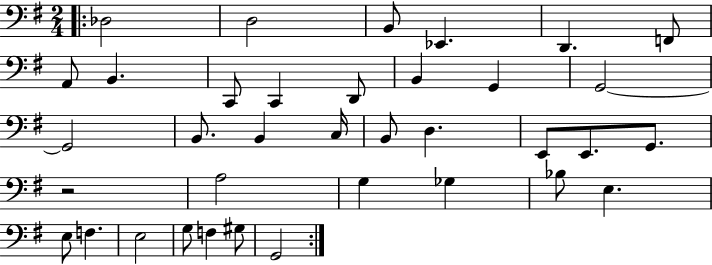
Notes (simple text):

Db3/h D3/h B2/e Eb2/q. D2/q. F2/e A2/e B2/q. C2/e C2/q D2/e B2/q G2/q G2/h G2/h B2/e. B2/q C3/s B2/e D3/q. E2/e E2/e. G2/e. R/h A3/h G3/q Gb3/q Bb3/e E3/q. E3/e F3/q. E3/h G3/e F3/q G#3/e G2/h